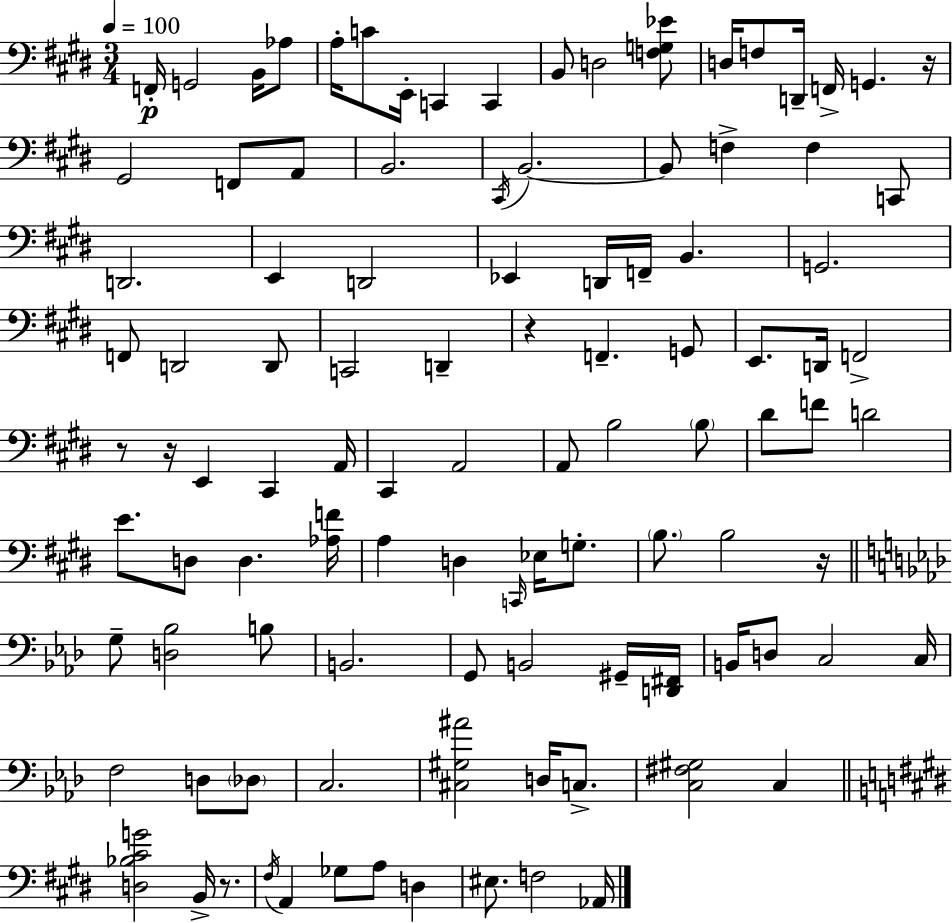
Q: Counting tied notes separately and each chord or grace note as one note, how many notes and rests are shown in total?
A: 104